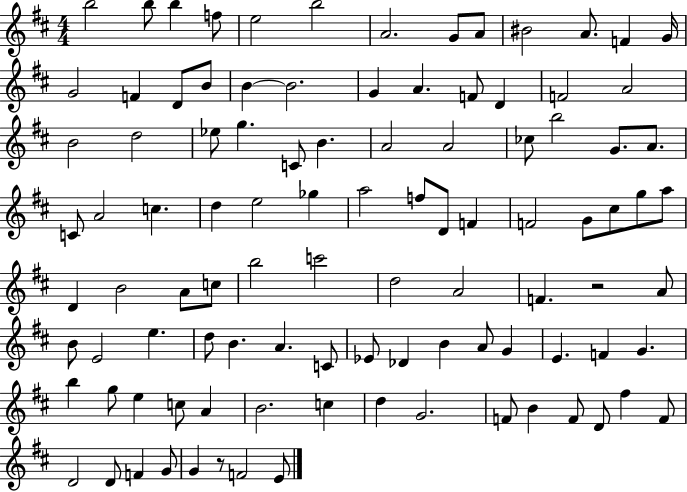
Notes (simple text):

B5/h B5/e B5/q F5/e E5/h B5/h A4/h. G4/e A4/e B#4/h A4/e. F4/q G4/s G4/h F4/q D4/e B4/e B4/q B4/h. G4/q A4/q. F4/e D4/q F4/h A4/h B4/h D5/h Eb5/e G5/q. C4/e B4/q. A4/h A4/h Cb5/e B5/h G4/e. A4/e. C4/e A4/h C5/q. D5/q E5/h Gb5/q A5/h F5/e D4/e F4/q F4/h G4/e C#5/e G5/e A5/e D4/q B4/h A4/e C5/e B5/h C6/h D5/h A4/h F4/q. R/h A4/e B4/e E4/h E5/q. D5/e B4/q. A4/q. C4/e Eb4/e Db4/q B4/q A4/e G4/q E4/q. F4/q G4/q. B5/q G5/e E5/q C5/e A4/q B4/h. C5/q D5/q G4/h. F4/e B4/q F4/e D4/e F#5/q F4/e D4/h D4/e F4/q G4/e G4/q R/e F4/h E4/e